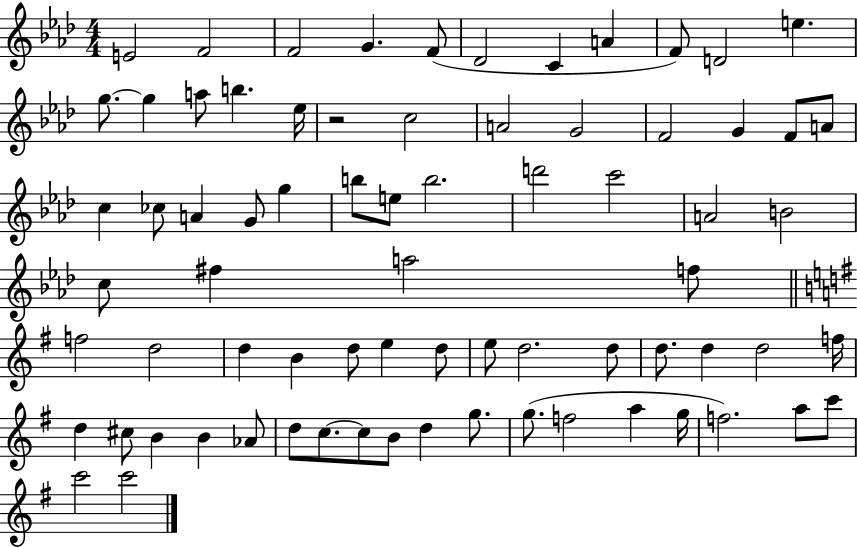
X:1
T:
M:4/4
L:1/8
K:Ab
=E4 F4 | F4 G3 (F | D4 C2 =A2 | F) =D4 =e3 |
g3/2- g2 =a =b3 e/2 | z4 c4 | =A4 G4 | F4 G2 F =A |
c2 _c =A2 G g2 | =b =e =b6 | =d'4 c'4 | =A4 =B4 |
c ^f2 =a4 =f ||
K:G
=f4 d4 | d2 B2 d e2 d | e d6 d | d3/2 d2 d4 =f/2 |
d2 ^c B2 B2 _A | d c3/2- c B d2 g3/2 | (g3/2 =f4 a2 g/2 | =f6) a c' |
c'4 c'4 |]